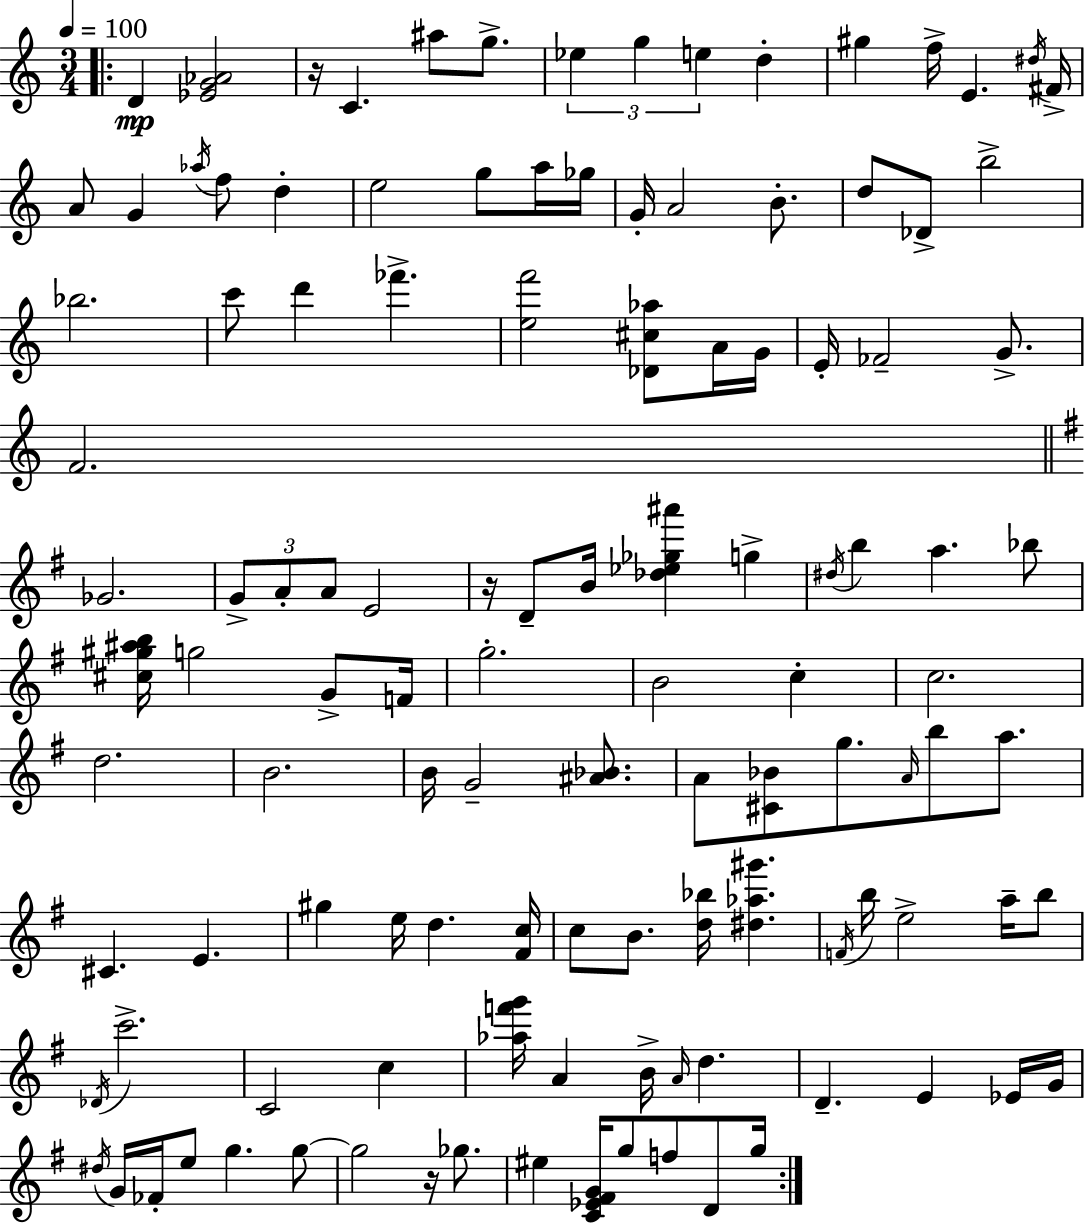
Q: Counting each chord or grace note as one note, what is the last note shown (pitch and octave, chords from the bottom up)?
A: G5